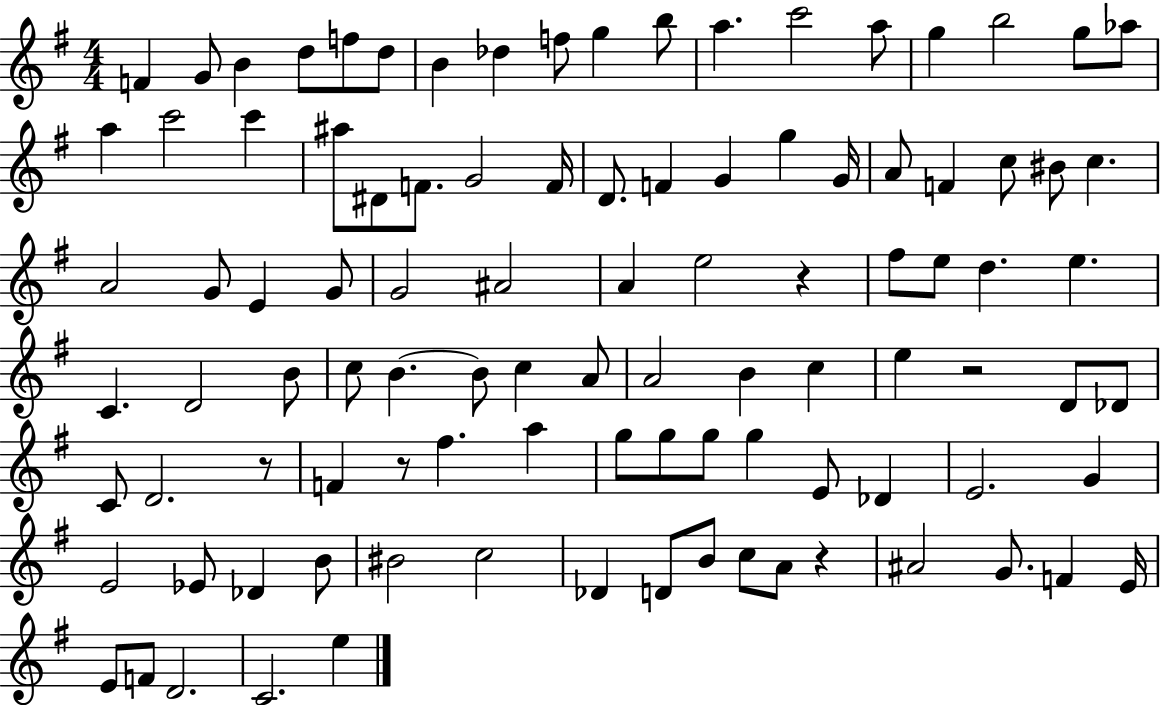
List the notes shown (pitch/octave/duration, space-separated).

F4/q G4/e B4/q D5/e F5/e D5/e B4/q Db5/q F5/e G5/q B5/e A5/q. C6/h A5/e G5/q B5/h G5/e Ab5/e A5/q C6/h C6/q A#5/e D#4/e F4/e. G4/h F4/s D4/e. F4/q G4/q G5/q G4/s A4/e F4/q C5/e B#4/e C5/q. A4/h G4/e E4/q G4/e G4/h A#4/h A4/q E5/h R/q F#5/e E5/e D5/q. E5/q. C4/q. D4/h B4/e C5/e B4/q. B4/e C5/q A4/e A4/h B4/q C5/q E5/q R/h D4/e Db4/e C4/e D4/h. R/e F4/q R/e F#5/q. A5/q G5/e G5/e G5/e G5/q E4/e Db4/q E4/h. G4/q E4/h Eb4/e Db4/q B4/e B#4/h C5/h Db4/q D4/e B4/e C5/e A4/e R/q A#4/h G4/e. F4/q E4/s E4/e F4/e D4/h. C4/h. E5/q